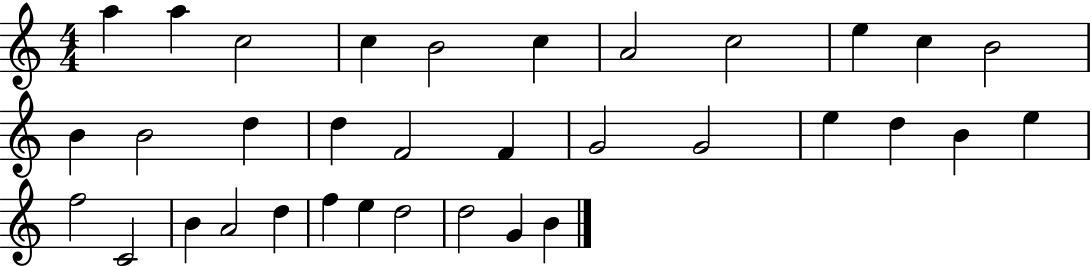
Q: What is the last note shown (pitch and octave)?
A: B4